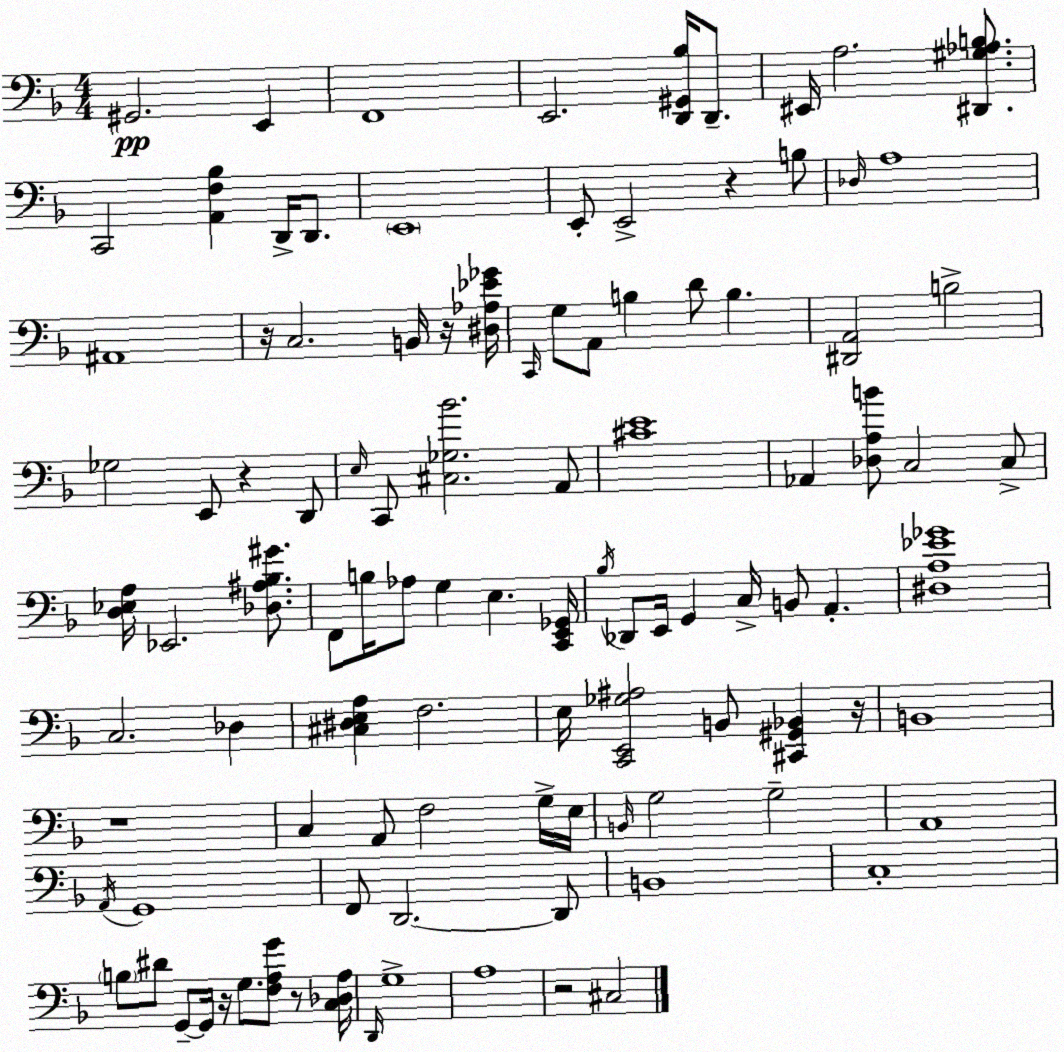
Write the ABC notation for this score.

X:1
T:
M:4/4
L:1/8
K:Dm clef=bass
!pp!^G,,6 E,,2 | F,,8 | E,,6 [D,,^G,,B,]/2 !tenuto!D,,3/2 | ^E,,/2 A,6 [^D,,^G,_A,=B,]3/2 |
C,,4 [A,,F,B,]2 !accent!D,,/2 D,,3/2 | E,,8 | .E,, !accent!E,,4 z2 =B, | {_D,/2} A,8 |
^A,,8 | z/2 C,6 =B,,/2 z/2 [^D,_A,_E_G]/2 | {C,,/2} G, A,, =B,2 D =B,3 | [^D,,A,,]4 !accent!=B,4 |
_G,4 E,, z2 D,, | {E,/2} C,, [^C,_G,B]6 A,, | [^CE]8 | _A,,2 [_D,=A,=B] C,4 !accent!C, |
[D,_E,A,]/2 _E,,6 [_D,^A,B,^G]3/2 | F,, =B,/2 _A, G,2 E,3 [C,,E,,_G,,]/2 | {/B,/2} _D,, E,,/2 G,,2 !accent!C,/2 =B,, .A,,3 | [^D,A,_E_G]8 |
C,6 _D,2 | [^C,^D,E,A,]2 F,6 | E,/2 [C,,E,,_G,^A,]4 =B,, [^C,,^G,,_B,,]2 z/2 | =B,,8 |
z8 | C,2 A,, F,4 !accent!G,/2 E,/2 | {=B,,/2} G,4 !tenuto!G,4 | A,,8 |
{/A,,/2} G,,8 | F,, D,,6- D,, | =B,,8 | .C,8 |
=B, ^D !tenuto!G,,- G,,/2 z/2 G,3/2 [F,A,G] z [C,_D,A,]/2 | {D,,/2} !accent!G,8 | A,8 | z4 ^C,4 |]